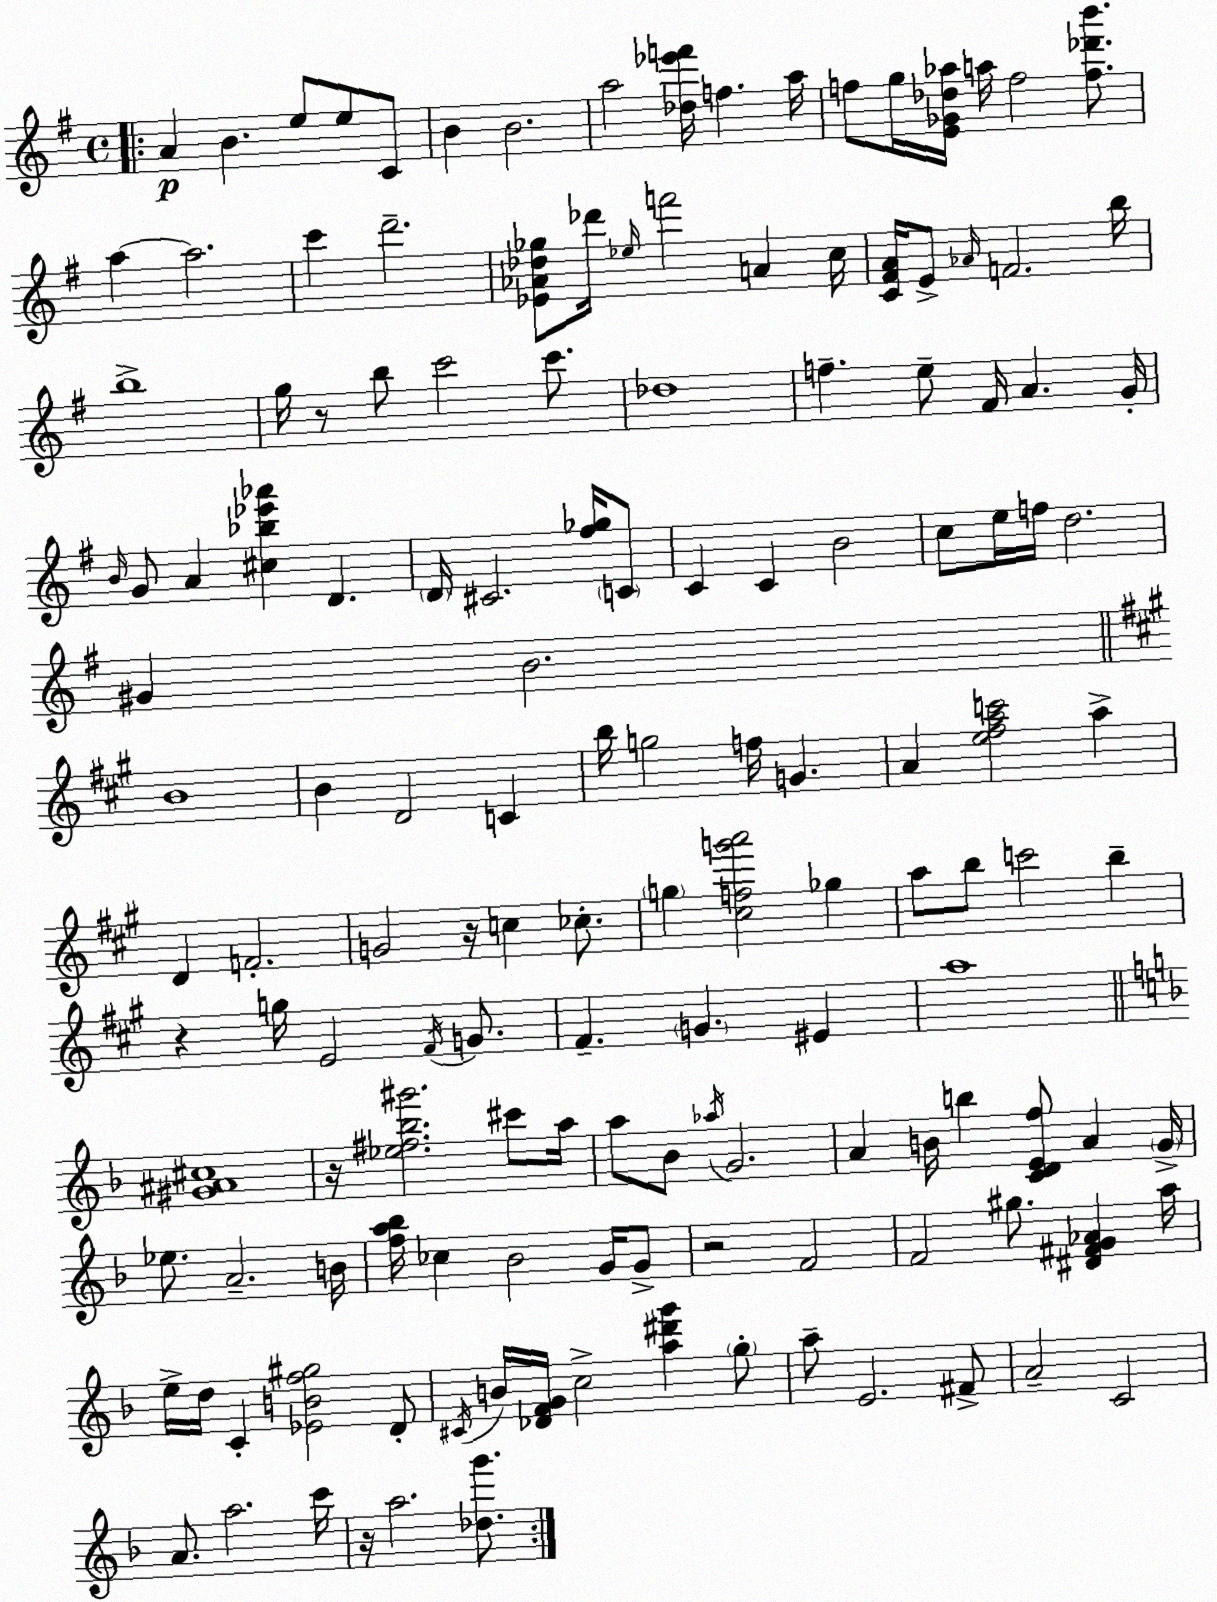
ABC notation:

X:1
T:
M:C
L:1/8
K:G
|: !p!A2 B3 e e C | B2 B6 | a4 [_d_e'=f']/2 =f3 a/2 | =f g/2 [E_G_d_a]/2 =a/2 =f4 [=f_d'b']3/2 |
a2- a6 | c'2 !tenuto!d'6 | [_E_A_d_g] _d'/2 {_e/2} =f'4 =A2 c/2 | [CFA]/2 !accent!E {_A/2} =F6 b/2 |
!accent!b8 | g/2 z b c'4 c'3/2 | _d8 | !tenuto!=f3 !tenuto!e ^F/2 A3 .G/2 |
{B/2} G A2 [^c_b_e'_a']2 D3 | D/2 ^C6 [f_g]/2 =C | C2 C2 B4 | c e/2 =f/2 d6 |
^G2 B6 ||
K:A
B8 | B2 D4 =C2 | b/2 =g4 =f/2 =G3 | A2 [efa=c']4 !accent!a2 |
D2 .=F6 | =G4 z/2 =c2 ._c3/2 | =g2 [c=f=g'a']4 _g2 | a b =c'4 !tenuto!b2 |
z2 =g/2 E4 {/F/2} =G3/2 | !tenuto!F3 =G3 ^E2 | a8 ||
K:F
[^G^A^c]8 | z/2 [_e^fb^g']6 ^c' a/2 | a B {/_a/2} G6 | A2 =B/2 =b2 [CDEf] A2 !accent!G/2 |
_e3/2 !tenuto!A6 =B/2 | [fab]/2 _c2 B4 G/2 !accent!G | z4 F4 | F4 ^g3/2 [^D^F=G_A]2 =a/2 |
!accent!e/2 d/2 .C2 [_E=Bf^g]4 .D | {/^C/2} =B/2 [_DFG]/2 !accent!=c4 [a^d'g']2 .g | !tenuto!a E6 !accent!^F | !tenuto!A4 C4 |
A3/2 a6 c'/2 | z/2 a6 [_dg']3/2 :|